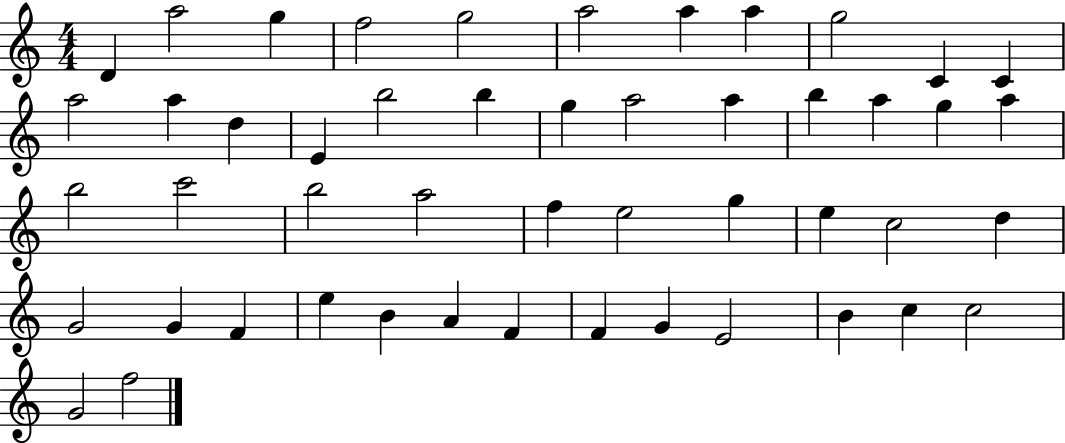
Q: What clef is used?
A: treble